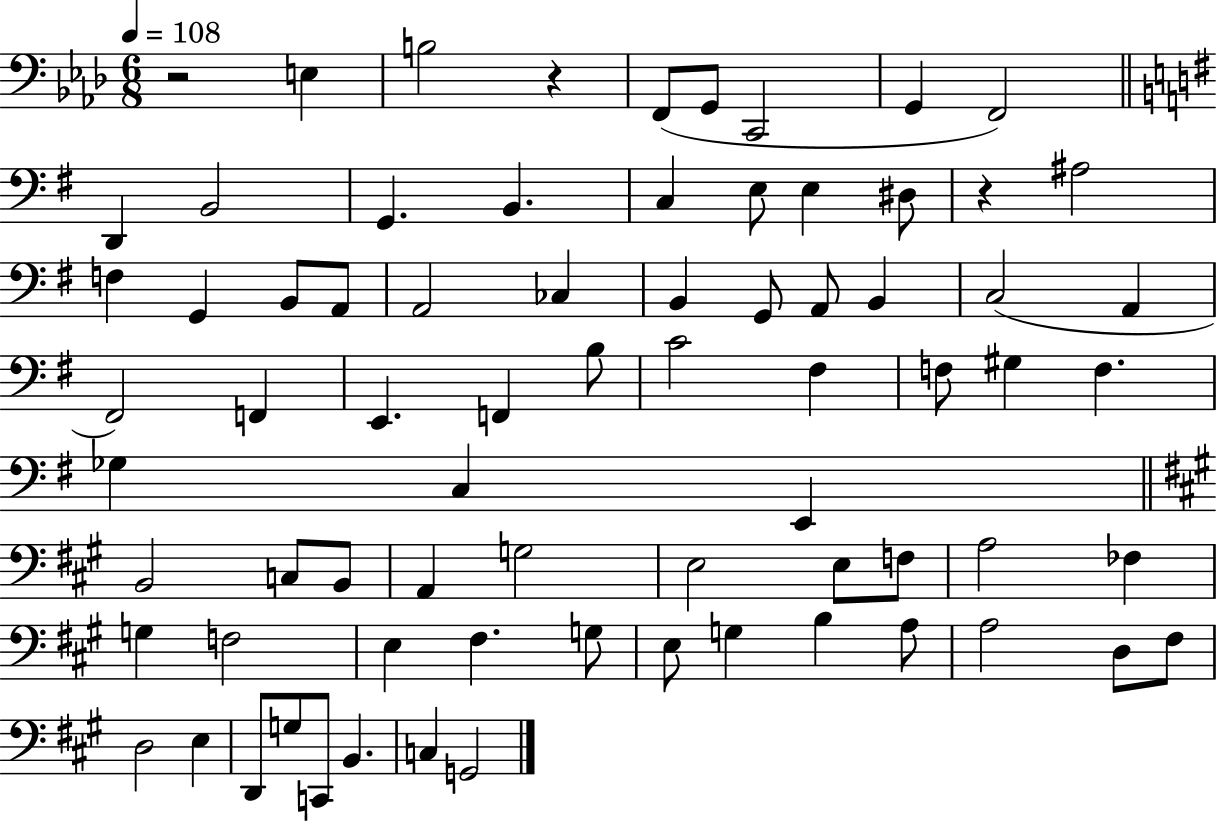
X:1
T:
M:6/8
L:1/8
Q:1/4=108
K:Ab clef=bass
z4 =E,2 | =B,4 z2 | (F,, G,, C,,4 | G,,2 F,,4) ||
K:G clef=bass
D,,2 B,,4 | G,,3 B,,3 | C,2 E, E,2 ^D, | z2 ^A,4 |
=F,2 G,,2 B,, A,, | A,,4 _C,2 | B,,2 G,, A,, B,,2 | (C,4 A,,2 |
F,,4) =F,,2 | E,,3 =F,,2 B, | C4 F,2 | =F, ^G,2 =F,3 |
_G,2 C,2 E,,2 ||
K:A clef=bass
B,,4 =C, B,, | A,,2 =G,4 | E,4 E, =F, | A,4 _F,2 |
=G,2 =F,4 | E,2 F,3 =G, | E, =G,2 B,2 A, | A,4 D, F, |
D,4 E,2 | D,, =G, =C,, B,,3 | =C,2 =G,,4 |]